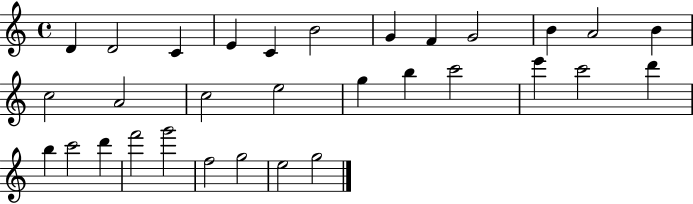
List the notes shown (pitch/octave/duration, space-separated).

D4/q D4/h C4/q E4/q C4/q B4/h G4/q F4/q G4/h B4/q A4/h B4/q C5/h A4/h C5/h E5/h G5/q B5/q C6/h E6/q C6/h D6/q B5/q C6/h D6/q F6/h G6/h F5/h G5/h E5/h G5/h